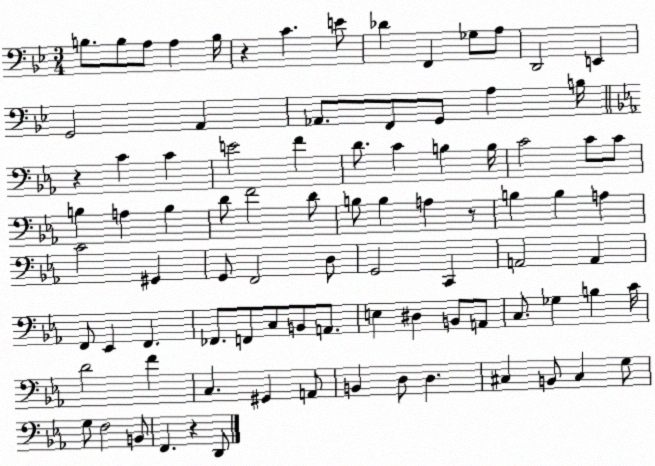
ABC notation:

X:1
T:
M:3/4
L:1/8
K:Bb clef=bass
=B,3/2 =B, A, A,2 =B,/2 | z2 C3 =E | _D2 F,,2 _G, A, | D,,4 =E,,2 |
G,,4 A,,2 | _A,,3/2 F,, G,, =A,2 =B,/2 ||
K:Cm clef=bass
z2 C2 C2 | =E4 F2 | D3/2 C2 =B,2 =B,/2 | C4 C C |
=B,2 =A,2 =B,2 | D F4 D | =B, =B,2 =A,2 z | =B,2 =B,2 =A,2 |
C4 ^G,,2 | G,, F,,4 D, | G,,4 C,,2 | =A,,4 =A,,2 |
F,, E,,2 F,,3 | _F,,3/2 =F,, C, =B,, =A,,3/2 | =E,2 ^D,2 =B,, =A,, | C,3/2 _G,2 =B,2 C/2 |
D4 F2 | C,3 ^G,,2 =A,, | =B,,2 D, D,3 | ^C,2 =B,, ^C,2 G, |
G, F,4 =B,, | F,,3 z2 D,, |]